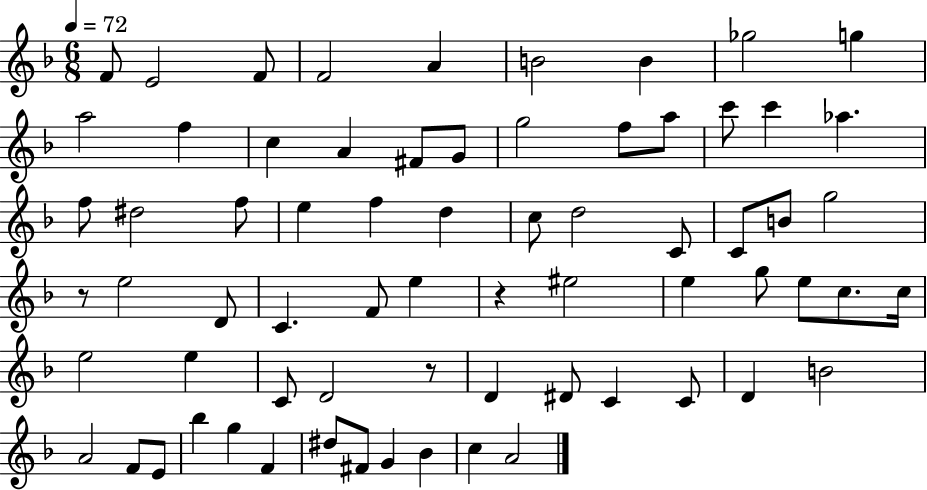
F4/e E4/h F4/e F4/h A4/q B4/h B4/q Gb5/h G5/q A5/h F5/q C5/q A4/q F#4/e G4/e G5/h F5/e A5/e C6/e C6/q Ab5/q. F5/e D#5/h F5/e E5/q F5/q D5/q C5/e D5/h C4/e C4/e B4/e G5/h R/e E5/h D4/e C4/q. F4/e E5/q R/q E#5/h E5/q G5/e E5/e C5/e. C5/s E5/h E5/q C4/e D4/h R/e D4/q D#4/e C4/q C4/e D4/q B4/h A4/h F4/e E4/e Bb5/q G5/q F4/q D#5/e F#4/e G4/q Bb4/q C5/q A4/h